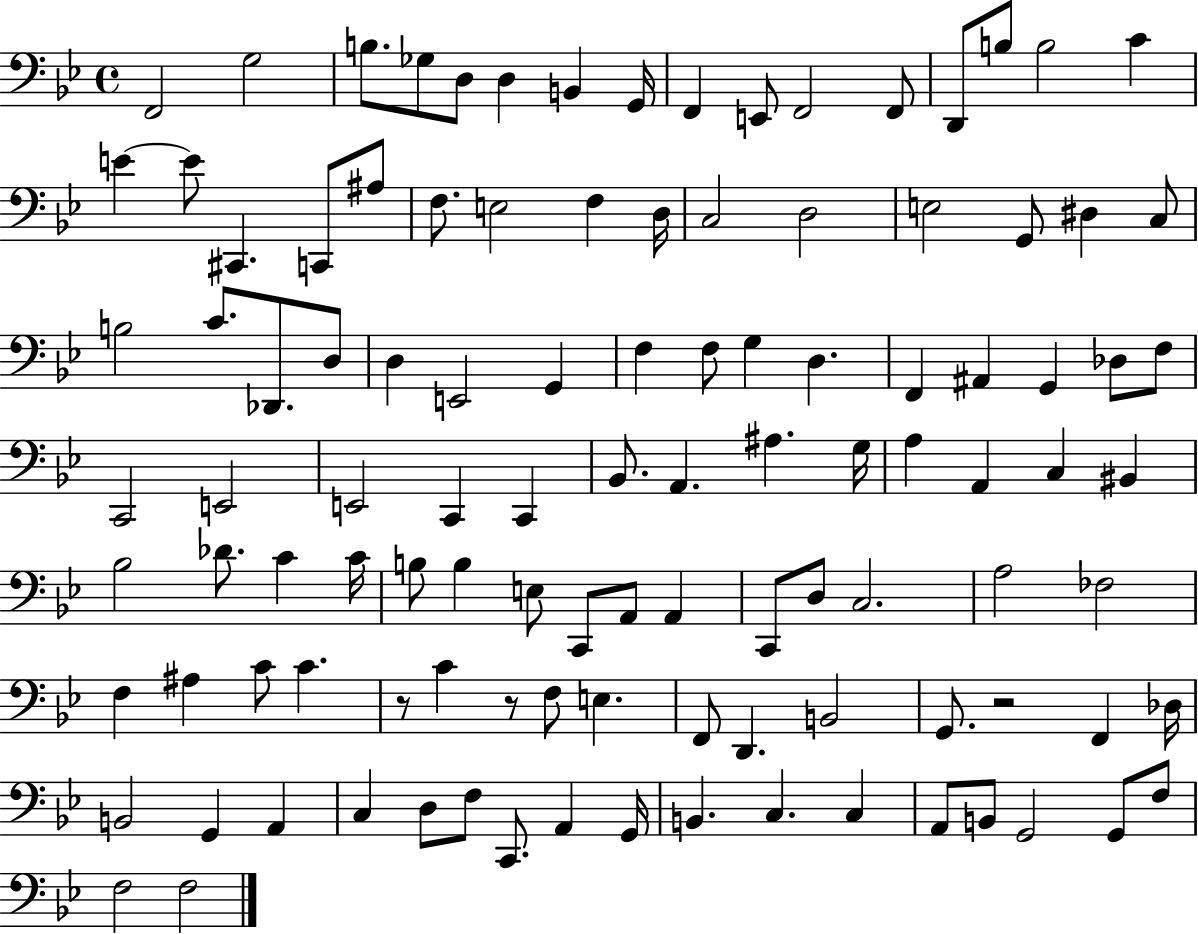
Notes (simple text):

F2/h G3/h B3/e. Gb3/e D3/e D3/q B2/q G2/s F2/q E2/e F2/h F2/e D2/e B3/e B3/h C4/q E4/q E4/e C#2/q. C2/e A#3/e F3/e. E3/h F3/q D3/s C3/h D3/h E3/h G2/e D#3/q C3/e B3/h C4/e. Db2/e. D3/e D3/q E2/h G2/q F3/q F3/e G3/q D3/q. F2/q A#2/q G2/q Db3/e F3/e C2/h E2/h E2/h C2/q C2/q Bb2/e. A2/q. A#3/q. G3/s A3/q A2/q C3/q B#2/q Bb3/h Db4/e. C4/q C4/s B3/e B3/q E3/e C2/e A2/e A2/q C2/e D3/e C3/h. A3/h Fb3/h F3/q A#3/q C4/e C4/q. R/e C4/q R/e F3/e E3/q. F2/e D2/q. B2/h G2/e. R/h F2/q Db3/s B2/h G2/q A2/q C3/q D3/e F3/e C2/e. A2/q G2/s B2/q. C3/q. C3/q A2/e B2/e G2/h G2/e F3/e F3/h F3/h